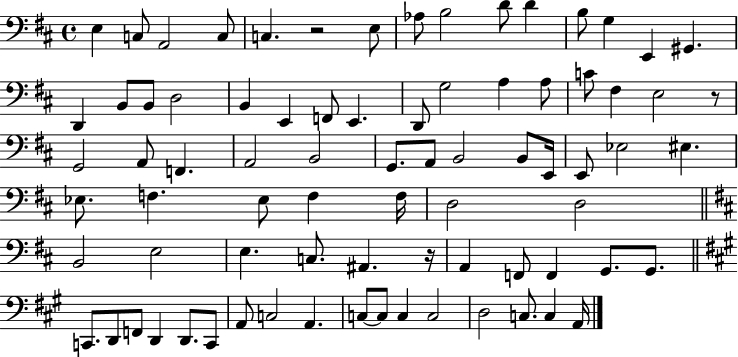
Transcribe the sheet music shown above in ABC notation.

X:1
T:
M:C
L:1/8
K:D clef=bass
E,2 =C, A,,4 =C, | =C,3 z4 E, | _A, B,4 D D2 | B, G,2 E,,2 ^G,,3 |
D,,2 B,, B,, D,4 | B,,2 E,,2 =F,, E,,3 | D,, G,4 A,2 A, | =C F,2 E,4 z |
G,,4 A,, =F,,3 | A,,4 B,,4 | G,,3/2 A,, B,,4 B,, E,,/2 | E,, _E,4 ^E,3 |
_E,3/2 =F,3 _E, =F,2 =F,/2 | D,4 D,4 ||
K:D clef=bass
B,,4 E,4 | E,3 =C,3/2 ^A,,3 z/2 | A,,2 =F,, =F,,2 G,,3/2 G,,3/2 ||
K:A clef=bass
=C,,3/2 D,, =F,, D,,2 D,,3/2 =C,, | A,, =C,4 A,,3 | =C,- =C, =C,2 =C,4 | D,4 =C,3/2 =C,2 A,,/2 |]